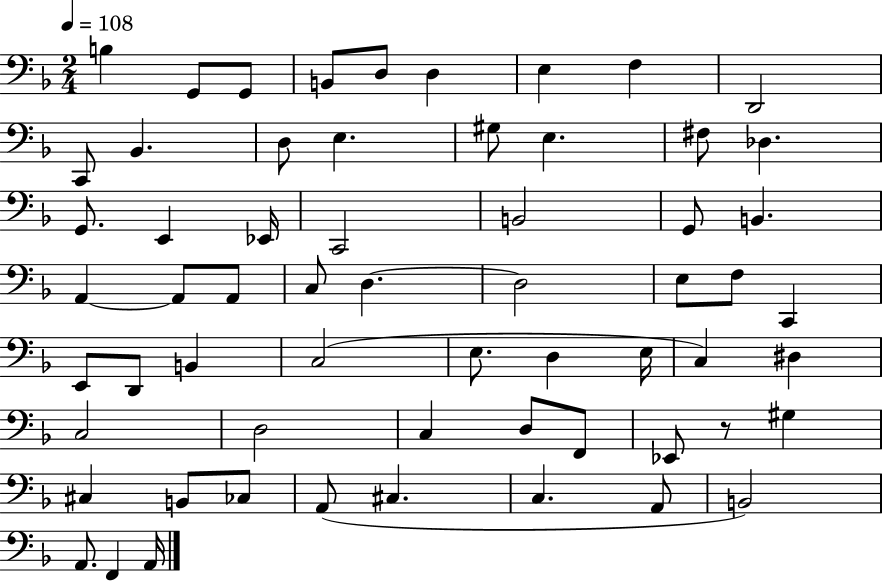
B3/q G2/e G2/e B2/e D3/e D3/q E3/q F3/q D2/h C2/e Bb2/q. D3/e E3/q. G#3/e E3/q. F#3/e Db3/q. G2/e. E2/q Eb2/s C2/h B2/h G2/e B2/q. A2/q A2/e A2/e C3/e D3/q. D3/h E3/e F3/e C2/q E2/e D2/e B2/q C3/h E3/e. D3/q E3/s C3/q D#3/q C3/h D3/h C3/q D3/e F2/e Eb2/e R/e G#3/q C#3/q B2/e Cb3/e A2/e C#3/q. C3/q. A2/e B2/h A2/e. F2/q A2/s